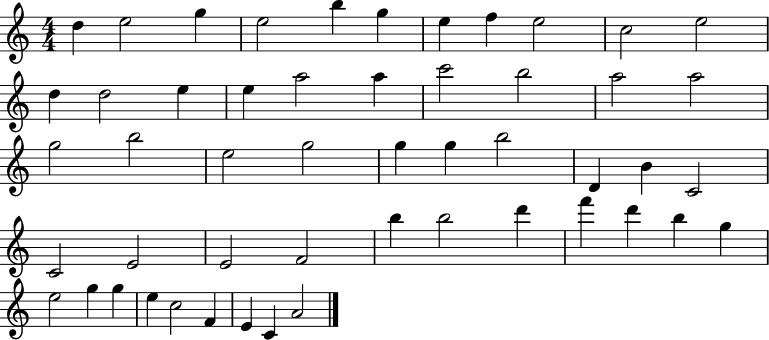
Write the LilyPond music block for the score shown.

{
  \clef treble
  \numericTimeSignature
  \time 4/4
  \key c \major
  d''4 e''2 g''4 | e''2 b''4 g''4 | e''4 f''4 e''2 | c''2 e''2 | \break d''4 d''2 e''4 | e''4 a''2 a''4 | c'''2 b''2 | a''2 a''2 | \break g''2 b''2 | e''2 g''2 | g''4 g''4 b''2 | d'4 b'4 c'2 | \break c'2 e'2 | e'2 f'2 | b''4 b''2 d'''4 | f'''4 d'''4 b''4 g''4 | \break e''2 g''4 g''4 | e''4 c''2 f'4 | e'4 c'4 a'2 | \bar "|."
}